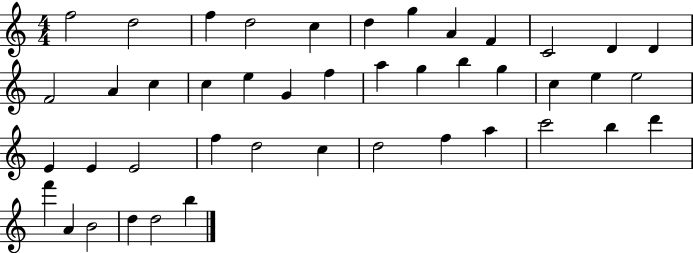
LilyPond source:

{
  \clef treble
  \numericTimeSignature
  \time 4/4
  \key c \major
  f''2 d''2 | f''4 d''2 c''4 | d''4 g''4 a'4 f'4 | c'2 d'4 d'4 | \break f'2 a'4 c''4 | c''4 e''4 g'4 f''4 | a''4 g''4 b''4 g''4 | c''4 e''4 e''2 | \break e'4 e'4 e'2 | f''4 d''2 c''4 | d''2 f''4 a''4 | c'''2 b''4 d'''4 | \break f'''4 a'4 b'2 | d''4 d''2 b''4 | \bar "|."
}